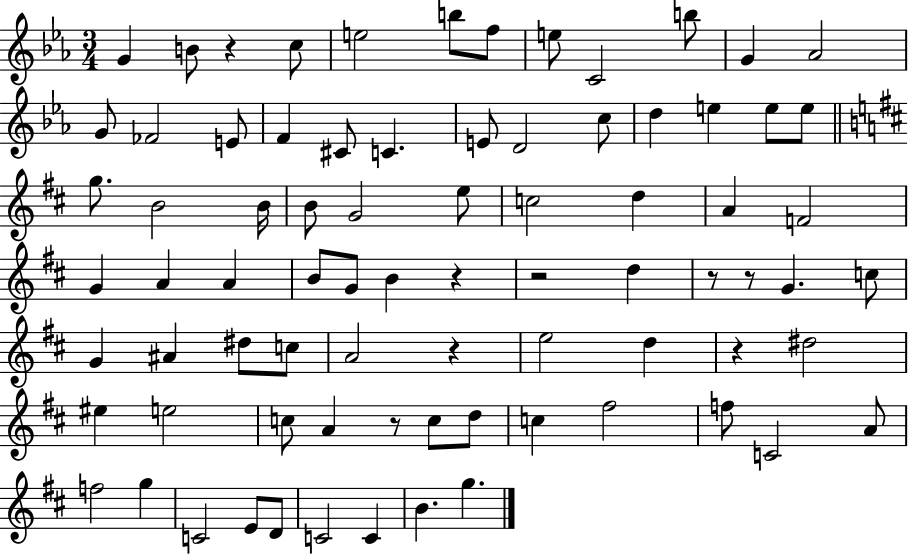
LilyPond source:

{
  \clef treble
  \numericTimeSignature
  \time 3/4
  \key ees \major
  g'4 b'8 r4 c''8 | e''2 b''8 f''8 | e''8 c'2 b''8 | g'4 aes'2 | \break g'8 fes'2 e'8 | f'4 cis'8 c'4. | e'8 d'2 c''8 | d''4 e''4 e''8 e''8 | \break \bar "||" \break \key d \major g''8. b'2 b'16 | b'8 g'2 e''8 | c''2 d''4 | a'4 f'2 | \break g'4 a'4 a'4 | b'8 g'8 b'4 r4 | r2 d''4 | r8 r8 g'4. c''8 | \break g'4 ais'4 dis''8 c''8 | a'2 r4 | e''2 d''4 | r4 dis''2 | \break eis''4 e''2 | c''8 a'4 r8 c''8 d''8 | c''4 fis''2 | f''8 c'2 a'8 | \break f''2 g''4 | c'2 e'8 d'8 | c'2 c'4 | b'4. g''4. | \break \bar "|."
}